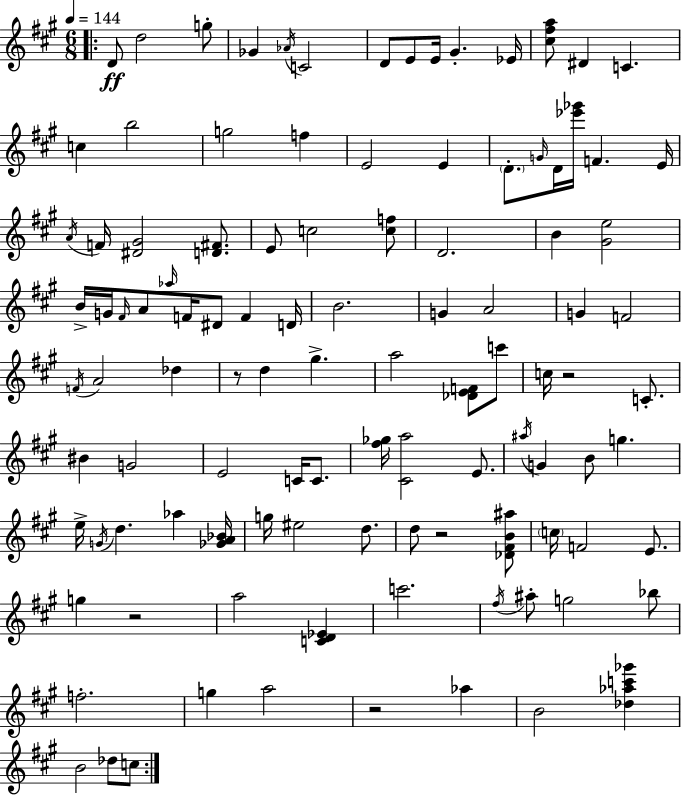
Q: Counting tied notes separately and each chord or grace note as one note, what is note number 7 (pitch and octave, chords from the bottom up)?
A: D4